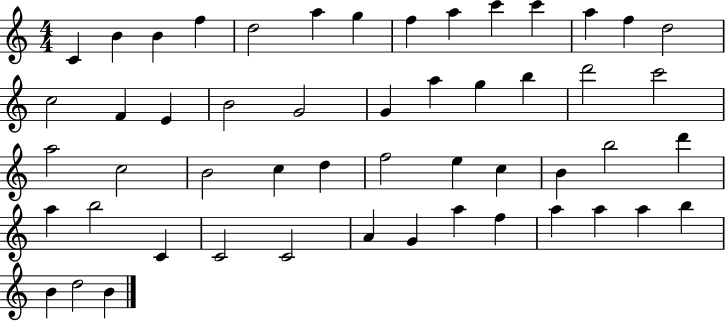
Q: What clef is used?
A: treble